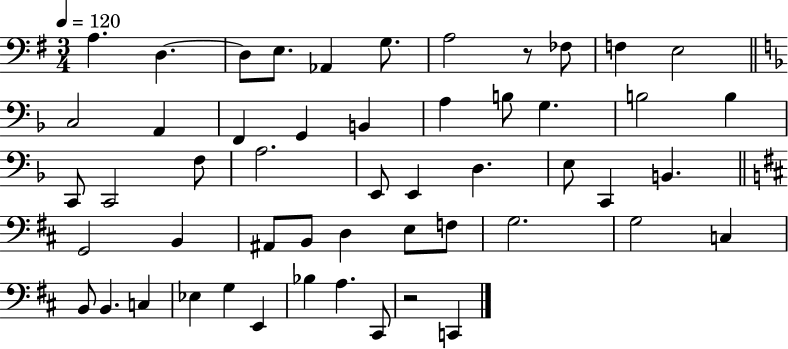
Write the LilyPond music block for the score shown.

{
  \clef bass
  \numericTimeSignature
  \time 3/4
  \key g \major
  \tempo 4 = 120
  a4. d4.~ | d8 e8. aes,4 g8. | a2 r8 fes8 | f4 e2 | \break \bar "||" \break \key d \minor c2 a,4 | f,4 g,4 b,4 | a4 b8 g4. | b2 b4 | \break c,8 c,2 f8 | a2. | e,8 e,4 d4. | e8 c,4 b,4. | \break \bar "||" \break \key d \major g,2 b,4 | ais,8 b,8 d4 e8 f8 | g2. | g2 c4 | \break b,8 b,4. c4 | ees4 g4 e,4 | bes4 a4. cis,8 | r2 c,4 | \break \bar "|."
}